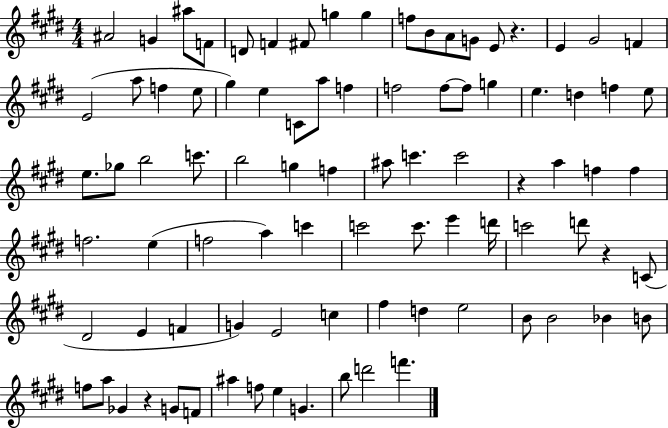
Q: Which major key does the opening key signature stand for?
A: E major